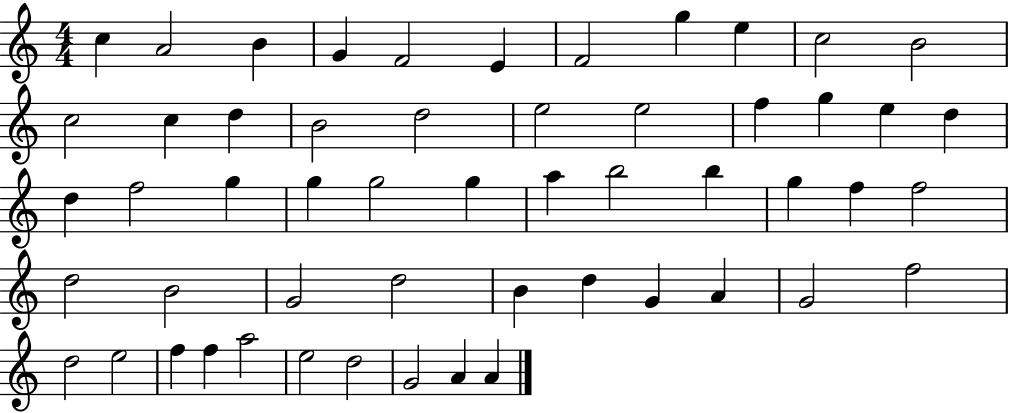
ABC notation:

X:1
T:
M:4/4
L:1/8
K:C
c2 A4 B2 | G2 F4 E2 | F4 g2 e2 | c4 B4 |
c4 c2 d2 | B4 d4 | e4 e4 | f2 g2 e2 d2 |
d2 f4 g2 | g2 g4 g2 | a2 b4 b2 | g2 f2 f4 |
d4 B4 | G4 d4 | B2 d2 G2 A2 | G4 f4 |
d4 e4 | f2 f2 a4 | e4 d4 | G4 A2 A2 |]